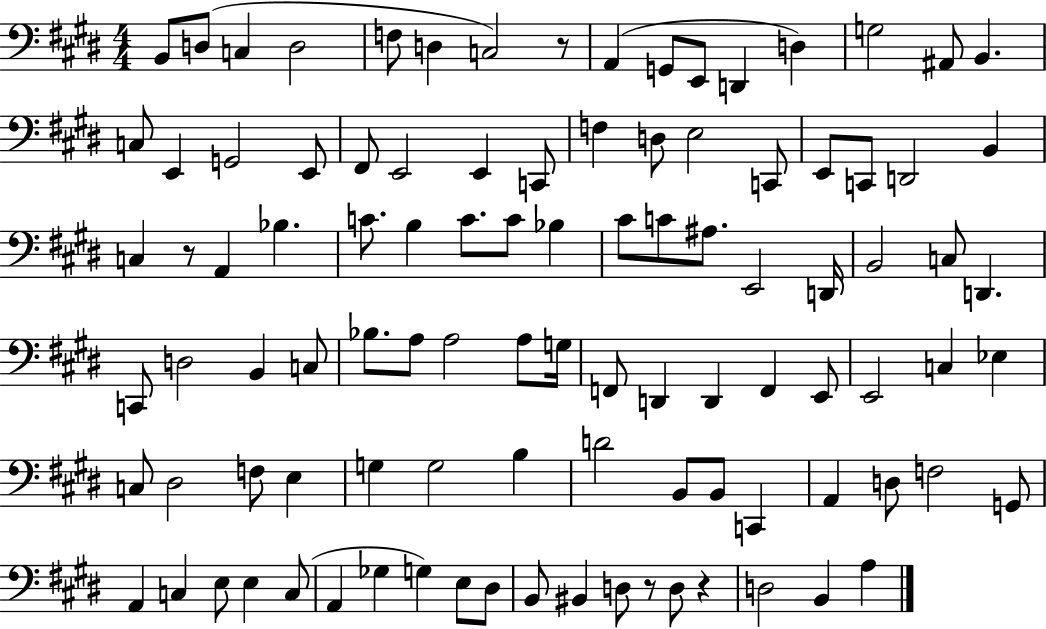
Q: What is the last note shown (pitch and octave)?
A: A3